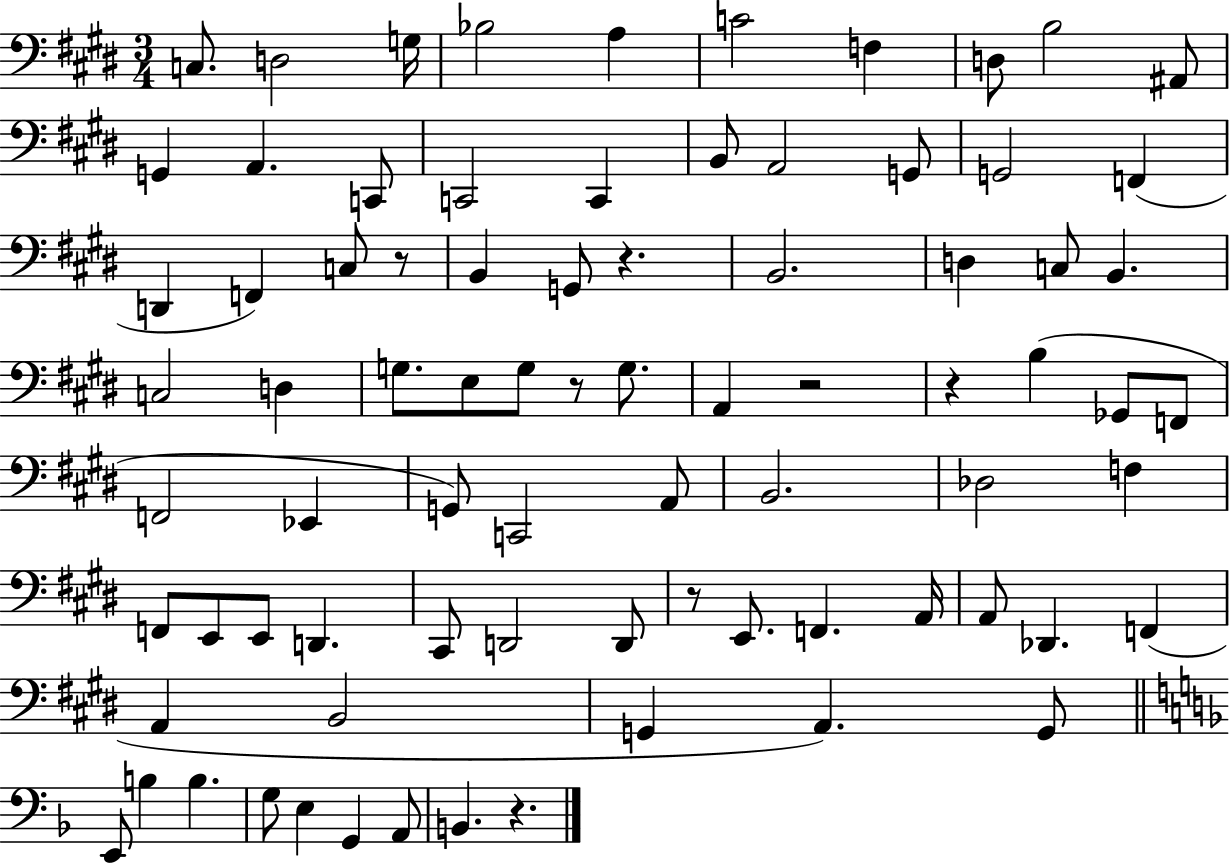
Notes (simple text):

C3/e. D3/h G3/s Bb3/h A3/q C4/h F3/q D3/e B3/h A#2/e G2/q A2/q. C2/e C2/h C2/q B2/e A2/h G2/e G2/h F2/q D2/q F2/q C3/e R/e B2/q G2/e R/q. B2/h. D3/q C3/e B2/q. C3/h D3/q G3/e. E3/e G3/e R/e G3/e. A2/q R/h R/q B3/q Gb2/e F2/e F2/h Eb2/q G2/e C2/h A2/e B2/h. Db3/h F3/q F2/e E2/e E2/e D2/q. C#2/e D2/h D2/e R/e E2/e. F2/q. A2/s A2/e Db2/q. F2/q A2/q B2/h G2/q A2/q. G2/e E2/e B3/q B3/q. G3/e E3/q G2/q A2/e B2/q. R/q.